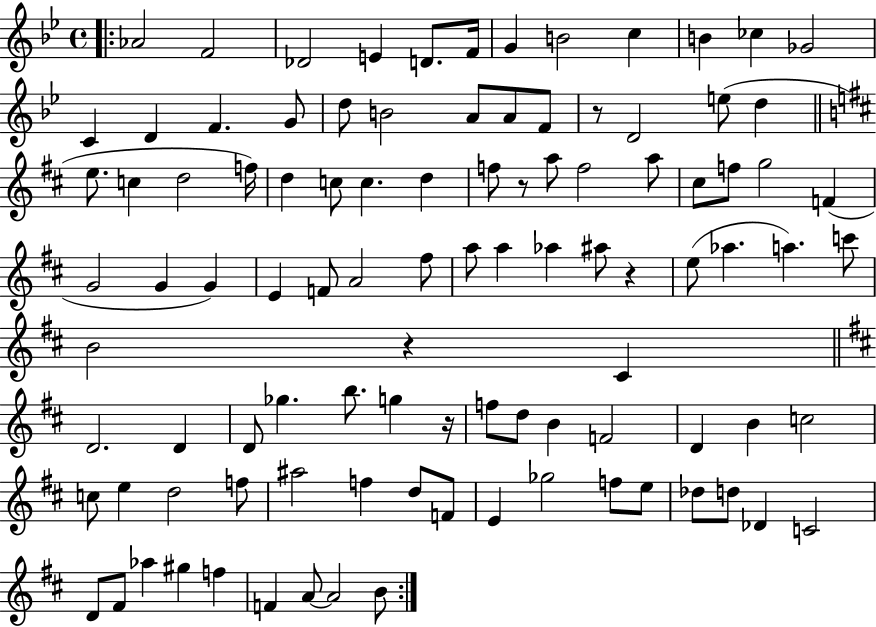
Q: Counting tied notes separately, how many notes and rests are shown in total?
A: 100